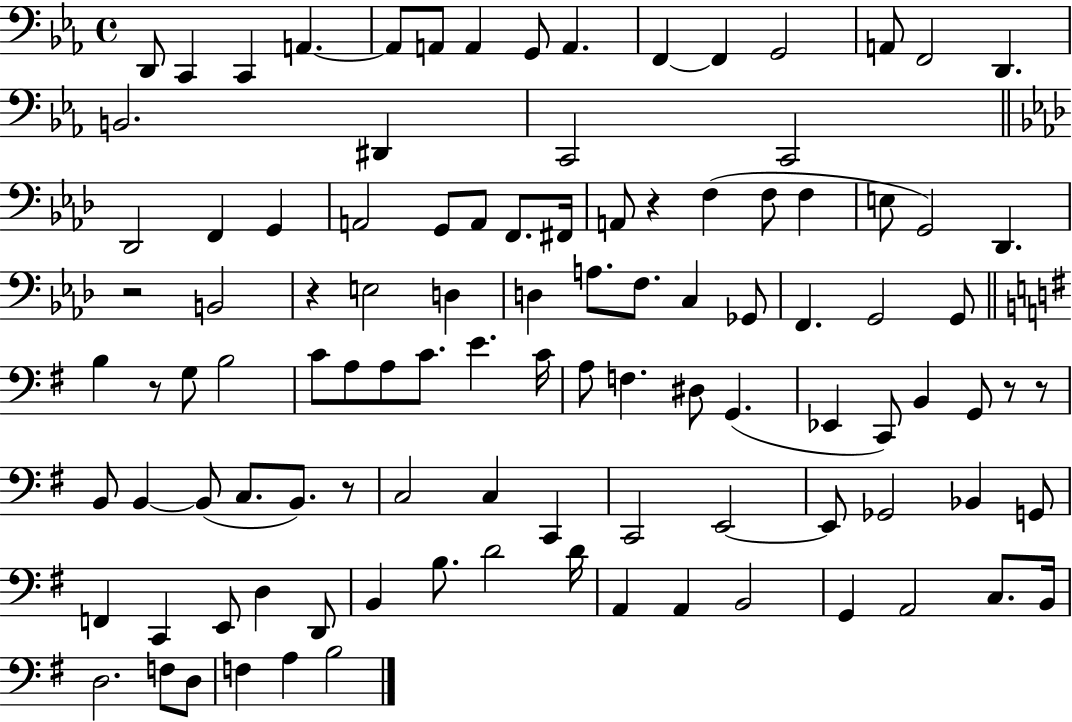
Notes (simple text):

D2/e C2/q C2/q A2/q. A2/e A2/e A2/q G2/e A2/q. F2/q F2/q G2/h A2/e F2/h D2/q. B2/h. D#2/q C2/h C2/h Db2/h F2/q G2/q A2/h G2/e A2/e F2/e. F#2/s A2/e R/q F3/q F3/e F3/q E3/e G2/h Db2/q. R/h B2/h R/q E3/h D3/q D3/q A3/e. F3/e. C3/q Gb2/e F2/q. G2/h G2/e B3/q R/e G3/e B3/h C4/e A3/e A3/e C4/e. E4/q. C4/s A3/e F3/q. D#3/e G2/q. Eb2/q C2/e B2/q G2/e R/e R/e B2/e B2/q B2/e C3/e. B2/e. R/e C3/h C3/q C2/q C2/h E2/h E2/e Gb2/h Bb2/q G2/e F2/q C2/q E2/e D3/q D2/e B2/q B3/e. D4/h D4/s A2/q A2/q B2/h G2/q A2/h C3/e. B2/s D3/h. F3/e D3/e F3/q A3/q B3/h